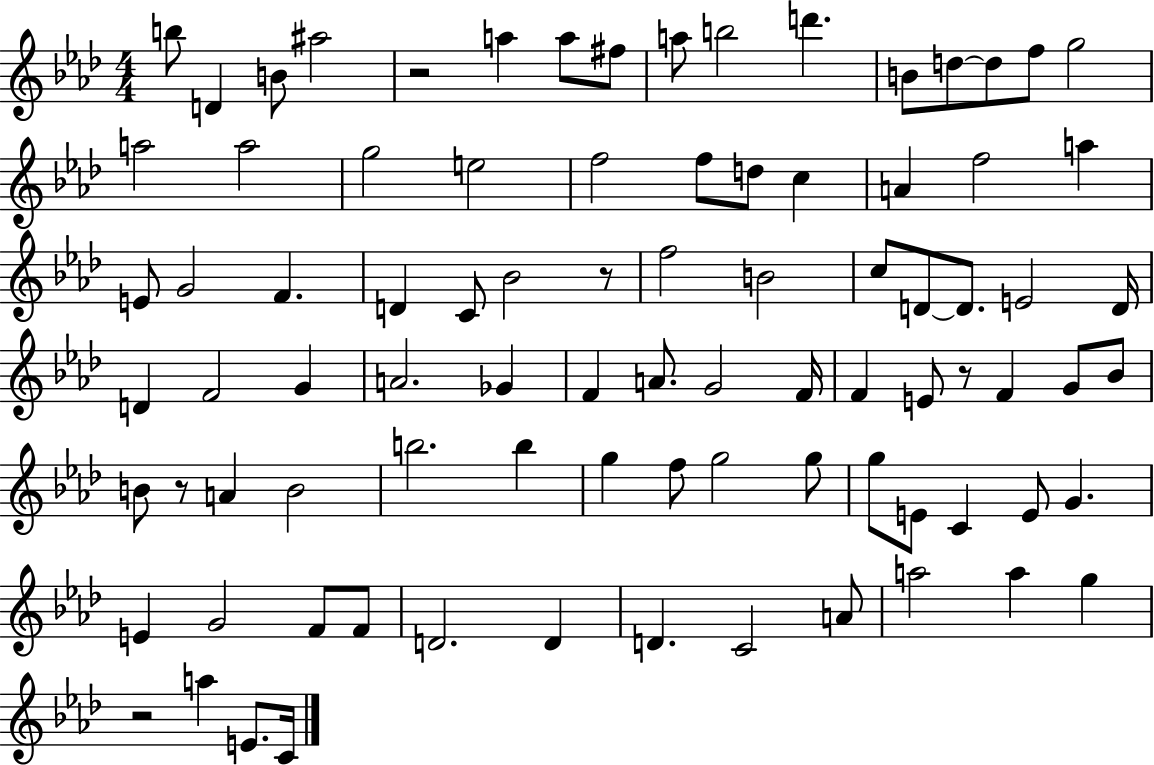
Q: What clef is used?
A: treble